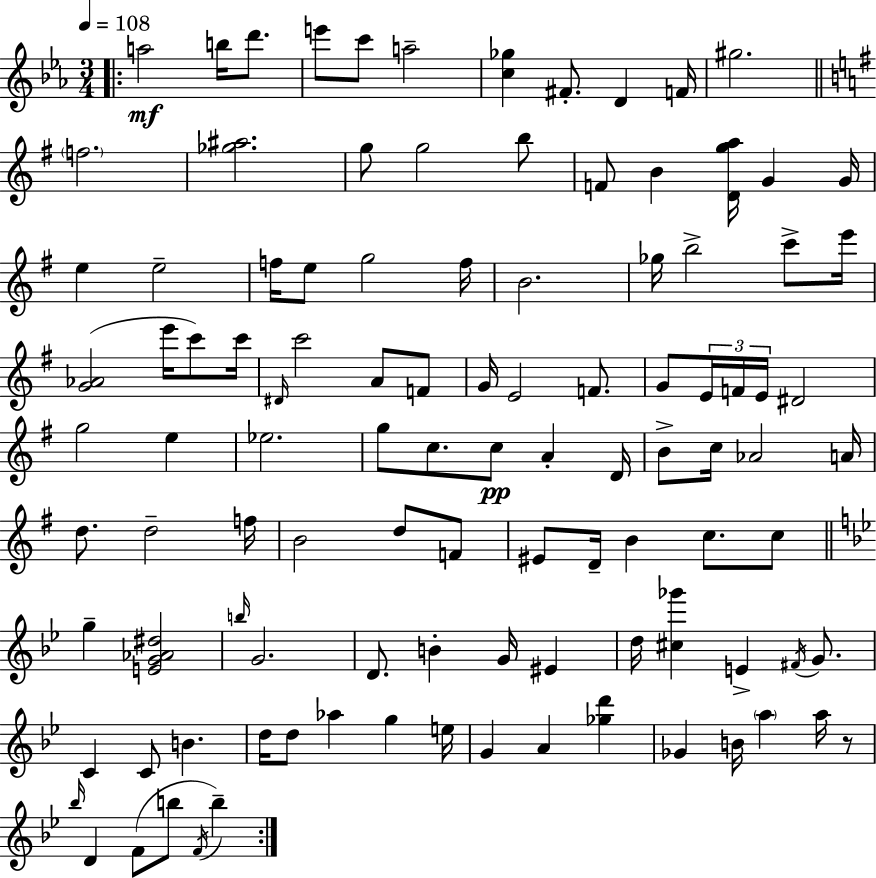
{
  \clef treble
  \numericTimeSignature
  \time 3/4
  \key ees \major
  \tempo 4 = 108
  \repeat volta 2 { \bar ".|:" a''2\mf b''16 d'''8. | e'''8 c'''8 a''2-- | <c'' ges''>4 fis'8.-. d'4 f'16 | gis''2. | \break \bar "||" \break \key g \major \parenthesize f''2. | <ges'' ais''>2. | g''8 g''2 b''8 | f'8 b'4 <d' g'' a''>16 g'4 g'16 | \break e''4 e''2-- | f''16 e''8 g''2 f''16 | b'2. | ges''16 b''2-> c'''8-> e'''16 | \break <g' aes'>2( e'''16 c'''8) c'''16 | \grace { dis'16 } c'''2 a'8 f'8 | g'16 e'2 f'8. | g'8 \tuplet 3/2 { e'16 f'16 e'16 } dis'2 | \break g''2 e''4 | ees''2. | g''8 c''8. c''8\pp a'4-. d'16 | b'8-> c''16 aes'2 a'16 | \break d''8. d''2-- f''16 | b'2 d''8 f'8 | eis'8 d'16-- b'4 c''8. c''8 | \bar "||" \break \key bes \major g''4-- <e' g' aes' dis''>2 | \grace { b''16 } g'2. | d'8. b'4-. g'16 eis'4 | d''16 <cis'' ges'''>4 e'4-> \acciaccatura { fis'16 } g'8. | \break c'4 c'8 b'4. | d''16 d''8 aes''4 g''4 e''16 | g'4 a'4 <ges'' d'''>4 | ges'4 b'16 \parenthesize a''4 a''16 r8 | \break \grace { bes''16 } d'4 f'8( b''8 \acciaccatura { f'16 }) b''4-- | }
}